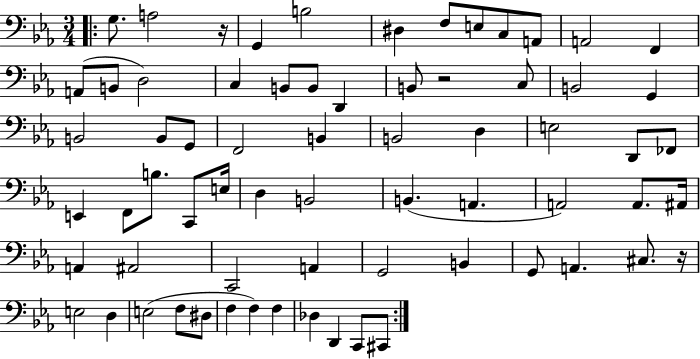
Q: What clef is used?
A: bass